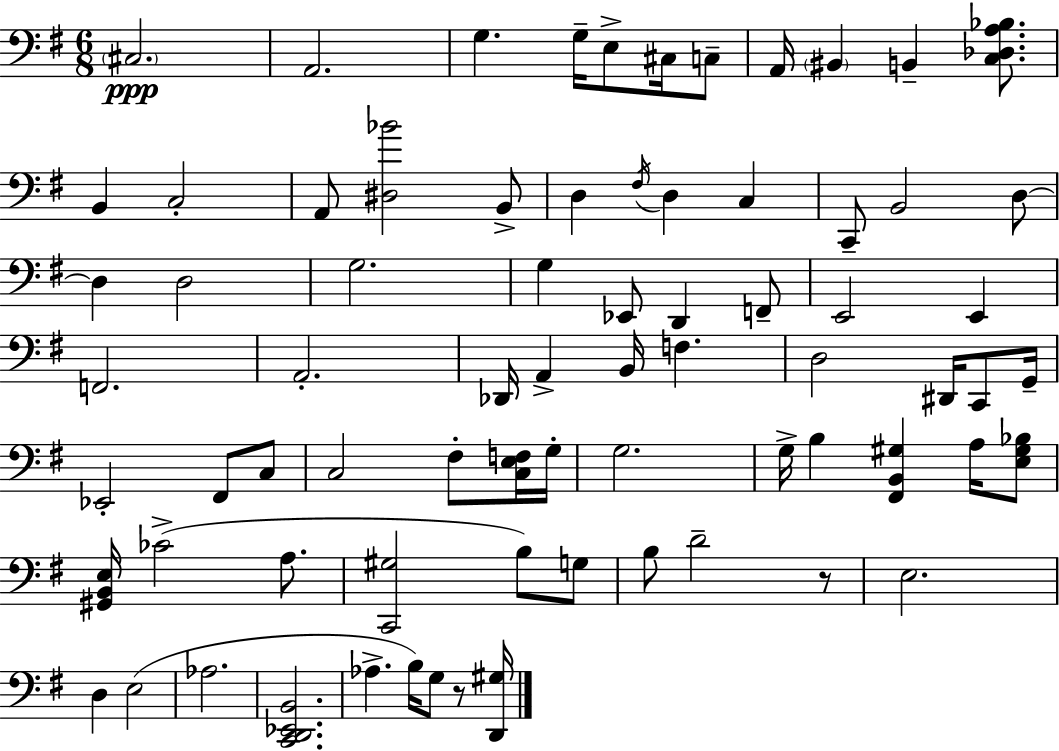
{
  \clef bass
  \numericTimeSignature
  \time 6/8
  \key e \minor
  \parenthesize cis2.\ppp | a,2. | g4. g16-- e8-> cis16 c8-- | a,16 \parenthesize bis,4 b,4-- <c des a bes>8. | \break b,4 c2-. | a,8 <dis bes'>2 b,8-> | d4 \acciaccatura { fis16 } d4 c4 | c,8-- b,2 d8~ | \break d4 d2 | g2. | g4 ees,8 d,4 f,8-- | e,2 e,4 | \break f,2. | a,2.-. | des,16 a,4-> b,16 f4. | d2 dis,16 c,8 g,16-- | \break ees,2-. fis,8 c8 | c2 fis8-. <c e f>16 g16-. | g2. | g16-> b4 <fis, b, gis>4 a16 <e gis bes>8 | \break <gis, b, e>16 ces'2->( a8. | <c, gis>2 b8) g8 | b8 d'2-- r8 | e2. | \break d4 e2( | aes2. | <c, d, ees, b,>2. | aes4.-> b16) g8 r8 <d, gis>16 | \break \bar "|."
}